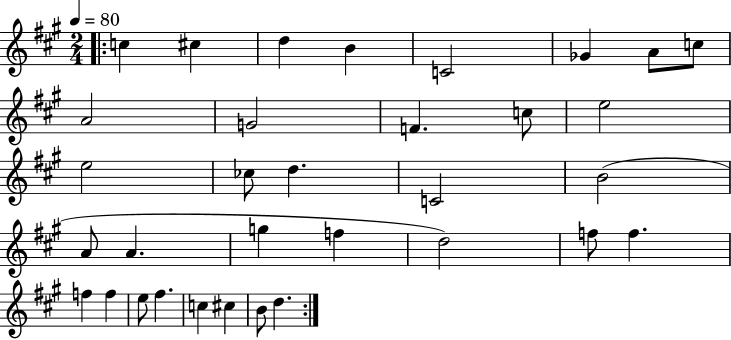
C5/q C#5/q D5/q B4/q C4/h Gb4/q A4/e C5/e A4/h G4/h F4/q. C5/e E5/h E5/h Cb5/e D5/q. C4/h B4/h A4/e A4/q. G5/q F5/q D5/h F5/e F5/q. F5/q F5/q E5/e F#5/q. C5/q C#5/q B4/e D5/q.